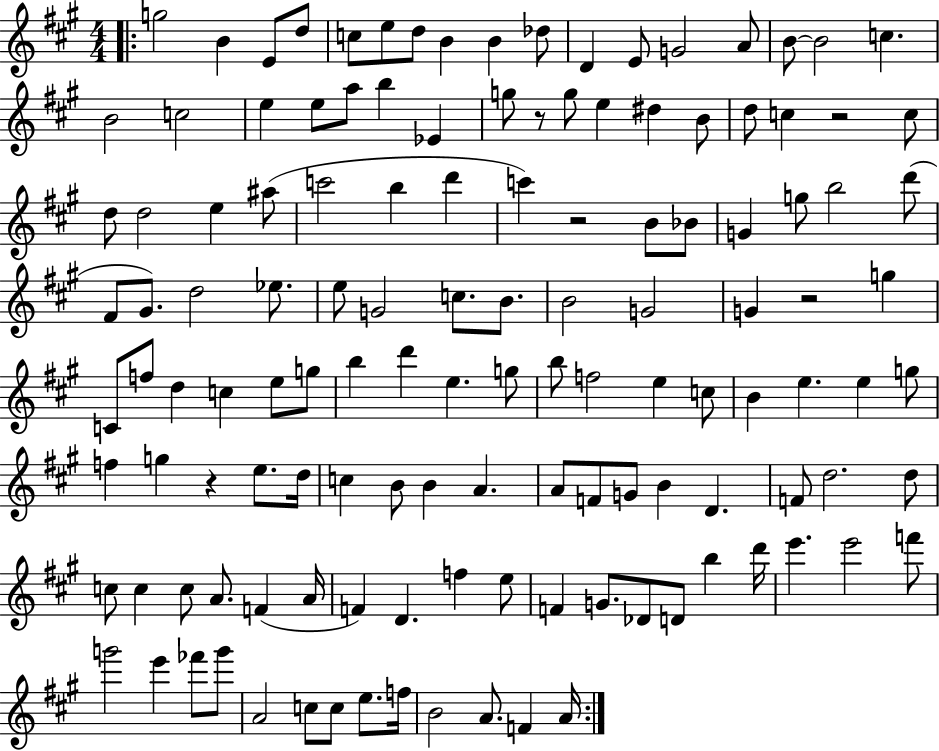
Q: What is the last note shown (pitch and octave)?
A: A4